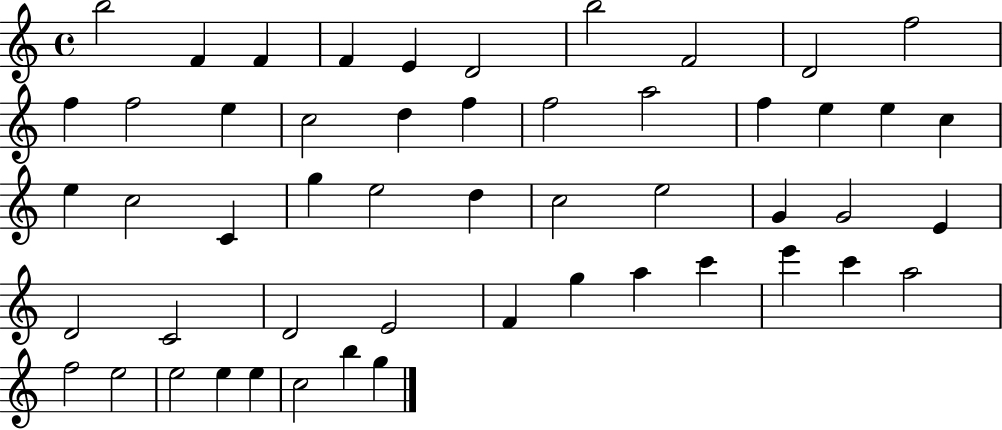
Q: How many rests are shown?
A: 0